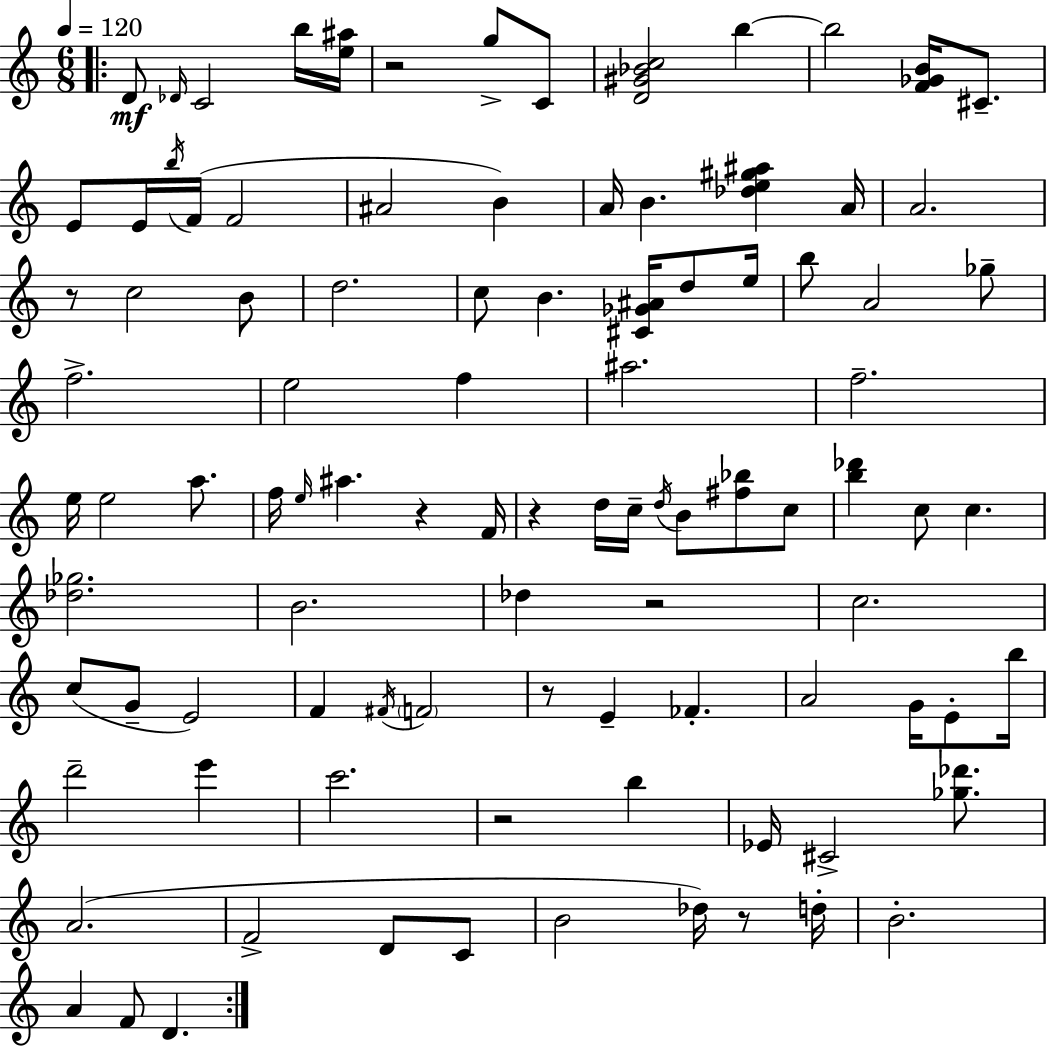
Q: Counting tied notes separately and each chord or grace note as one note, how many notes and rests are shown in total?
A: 98